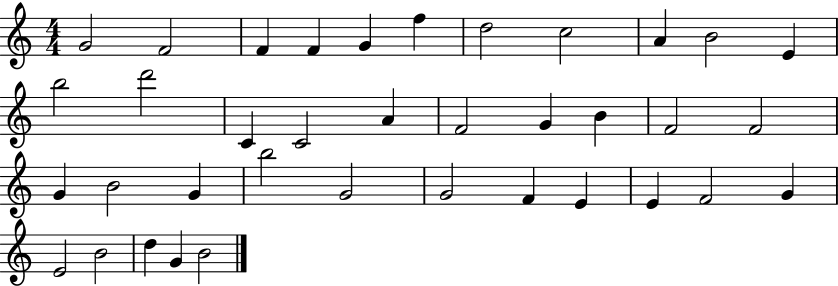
G4/h F4/h F4/q F4/q G4/q F5/q D5/h C5/h A4/q B4/h E4/q B5/h D6/h C4/q C4/h A4/q F4/h G4/q B4/q F4/h F4/h G4/q B4/h G4/q B5/h G4/h G4/h F4/q E4/q E4/q F4/h G4/q E4/h B4/h D5/q G4/q B4/h